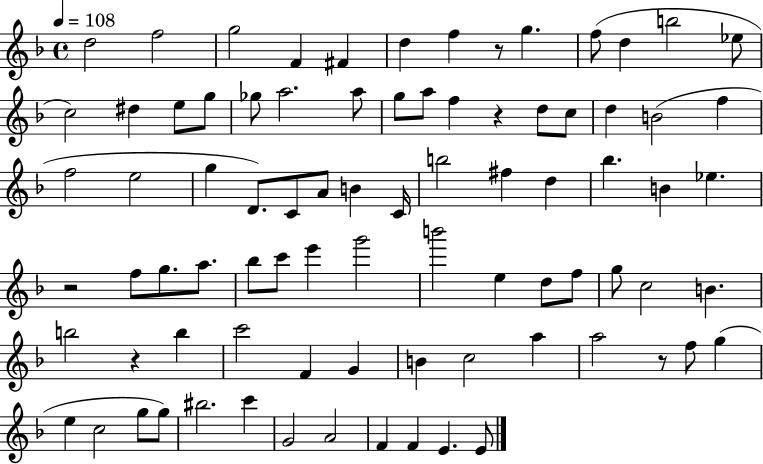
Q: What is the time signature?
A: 4/4